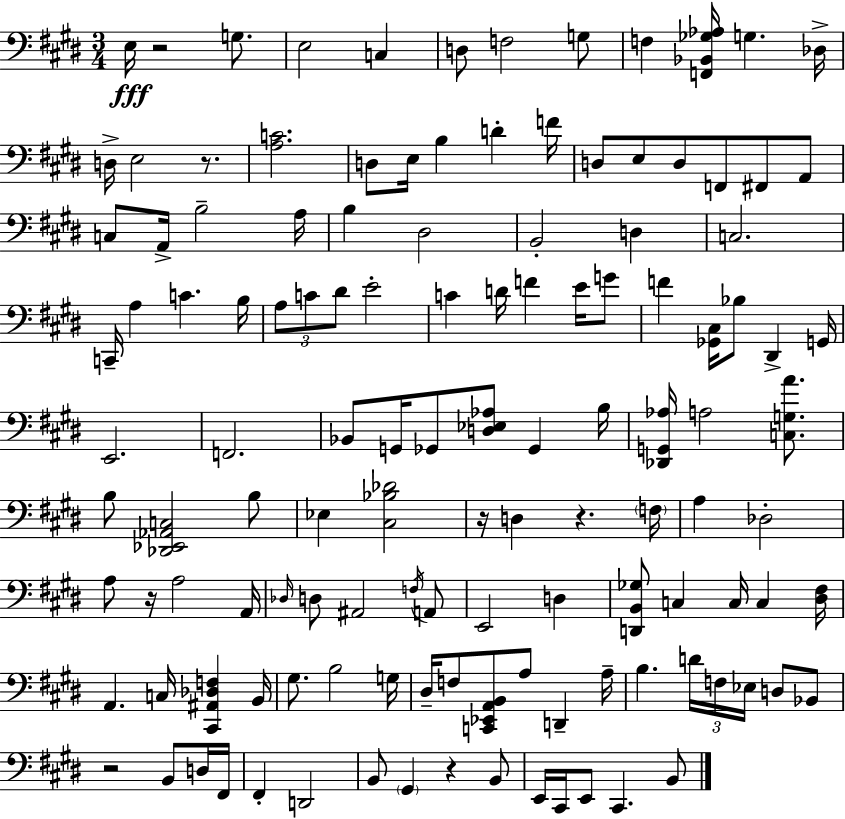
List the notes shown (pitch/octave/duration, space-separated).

E3/s R/h G3/e. E3/h C3/q D3/e F3/h G3/e F3/q [F2,Bb2,Gb3,Ab3]/s G3/q. Db3/s D3/s E3/h R/e. [A3,C4]/h. D3/e E3/s B3/q D4/q F4/s D3/e E3/e D3/e F2/e F#2/e A2/e C3/e A2/s B3/h A3/s B3/q D#3/h B2/h D3/q C3/h. C2/s A3/q C4/q. B3/s 3(A3/e C4/e D#4/e) E4/h C4/q D4/s F4/q E4/s G4/e F4/q [Gb2,C#3]/s Bb3/e D#2/q G2/s E2/h. F2/h. Bb2/e G2/s Gb2/e [D3,Eb3,Ab3]/e Gb2/q B3/s [Db2,G2,Ab3]/s A3/h [C3,G3,A4]/e. B3/e [Db2,Eb2,Ab2,C3]/h B3/e Eb3/q [C#3,Bb3,Db4]/h R/s D3/q R/q. F3/s A3/q Db3/h A3/e R/s A3/h A2/s {Db3/s} D3/e A#2/h {F3/s} A2/e E2/h D3/q [D2,B2,Gb3]/e C3/q C3/s C3/q [D#3,F#3]/s A2/q. C3/s [C#2,A#2,Db3,F3]/q B2/s G#3/e. B3/h G3/s D#3/s F3/e [C2,Eb2,A2,B2]/e A3/e D2/q A3/s B3/q. 3(D4/s F3/s Eb3/s) D3/e Bb2/e R/h B2/e D3/s F#2/s F#2/q D2/h B2/e G#2/q R/q B2/e E2/s C#2/s E2/e C#2/q. B2/e